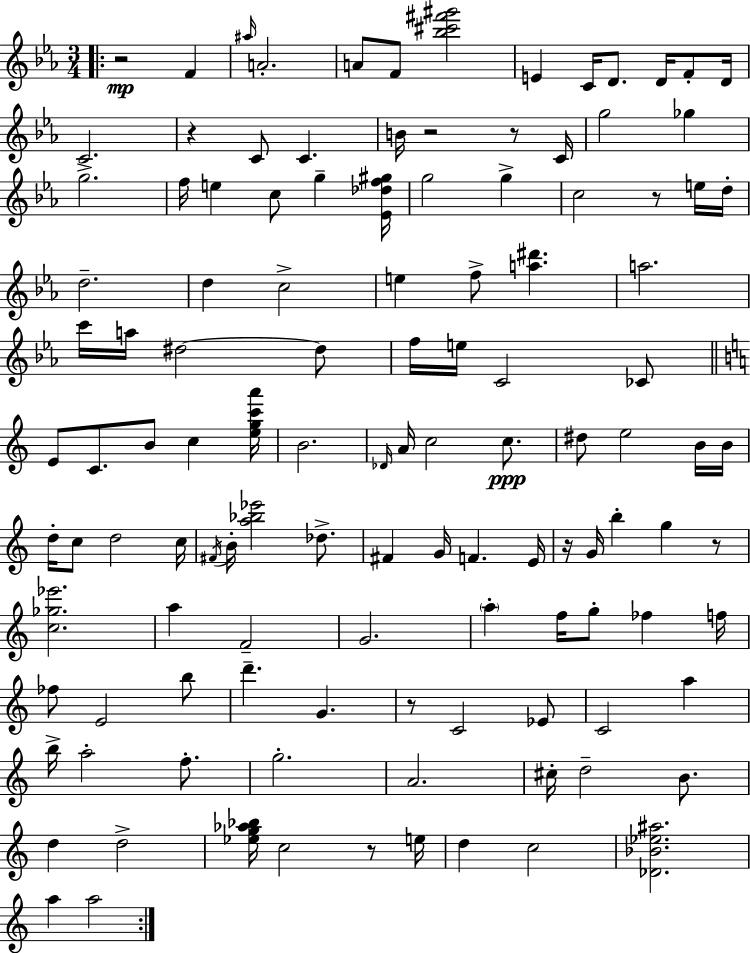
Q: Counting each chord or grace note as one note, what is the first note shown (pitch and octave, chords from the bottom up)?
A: F4